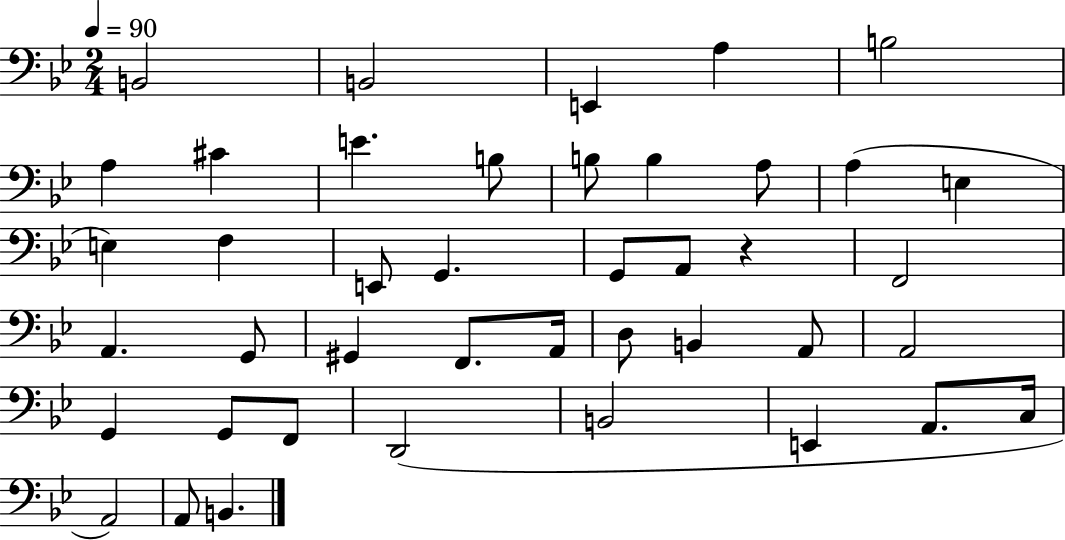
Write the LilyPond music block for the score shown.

{
  \clef bass
  \numericTimeSignature
  \time 2/4
  \key bes \major
  \tempo 4 = 90
  b,2 | b,2 | e,4 a4 | b2 | \break a4 cis'4 | e'4. b8 | b8 b4 a8 | a4( e4 | \break e4) f4 | e,8 g,4. | g,8 a,8 r4 | f,2 | \break a,4. g,8 | gis,4 f,8. a,16 | d8 b,4 a,8 | a,2 | \break g,4 g,8 f,8 | d,2( | b,2 | e,4 a,8. c16 | \break a,2) | a,8 b,4. | \bar "|."
}